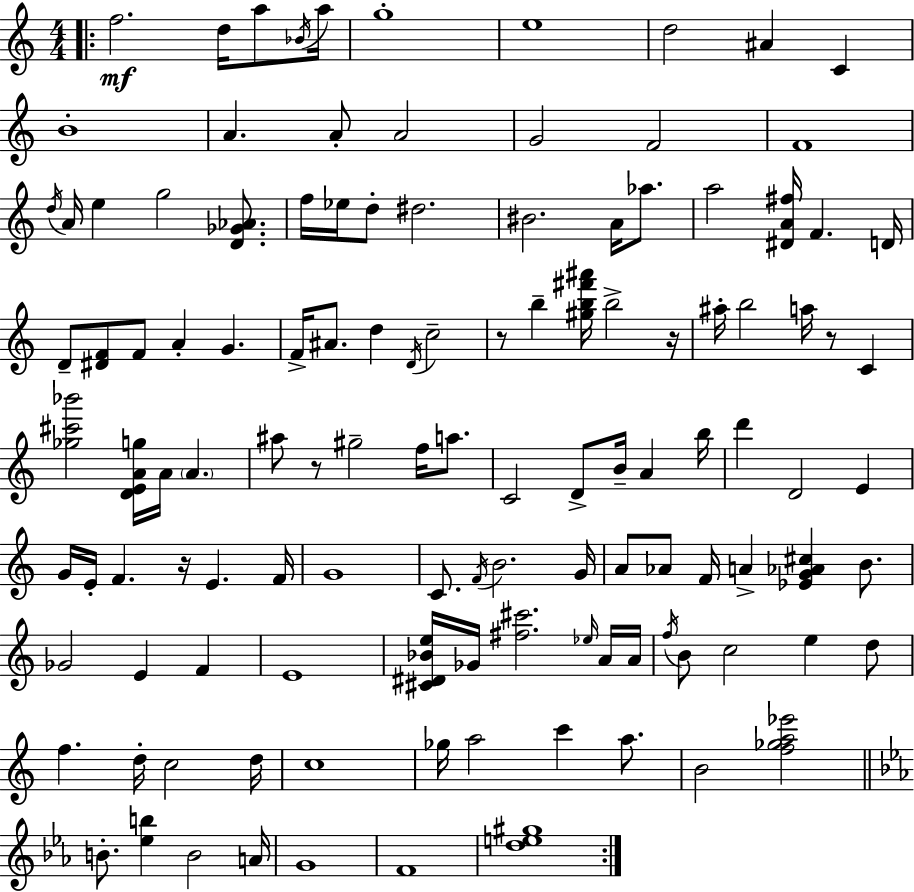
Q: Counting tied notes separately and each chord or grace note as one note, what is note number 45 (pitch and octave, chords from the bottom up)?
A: [G#5,B5,F#6,A#6]